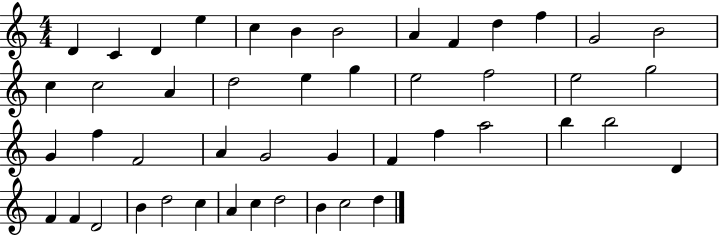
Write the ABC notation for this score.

X:1
T:
M:4/4
L:1/8
K:C
D2 C2 D2 e2 | c2 B2 B4 | A2 F2 d2 f2 | G4 B4 |
c2 c4 A2 | d4 e2 g2 | e4 f4 | e4 g4 |
G2 f2 F4 | A2 G4 G2 | F2 f2 a4 | b2 b4 D2 |
F2 F2 D4 | B2 d4 c2 | A2 c2 d4 | B2 c4 d2 |]